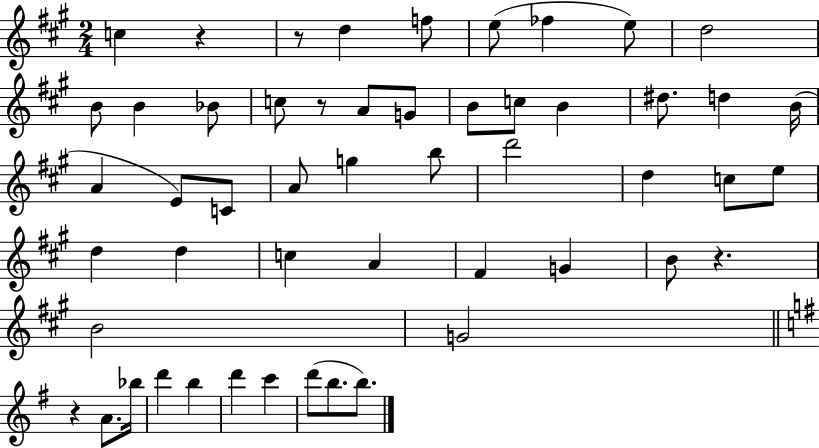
X:1
T:
M:2/4
L:1/8
K:A
=c2 z2 | z d2 =f | (e _f2 e) | d4 |
B B2 _B | =c z A =G | B =c B2 | ^d3/2 =d2 (B/2 |
A2 E) =C | A =g2 b | d'4 | d2 =c e |
d2 d2 | =c2 A2 | F2 =G2 | B z3 |
B4 | =G4 ||
K:G
z2 A3/2 _b/2 | d'2 b2 | d'2 c'2 | (d' b3/2 b3/2) |]